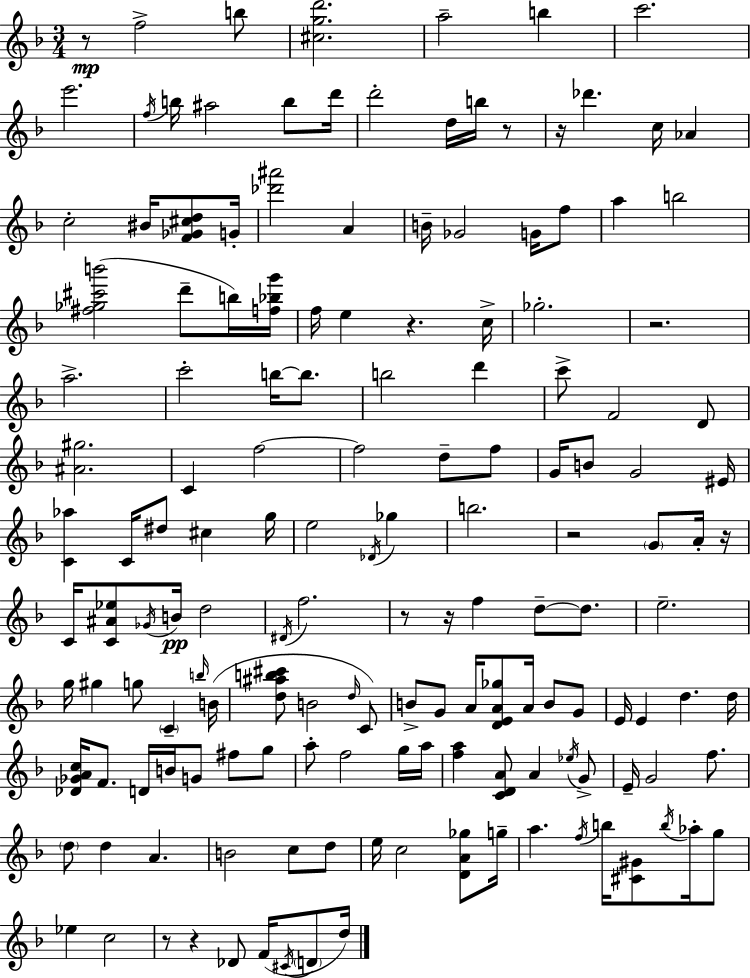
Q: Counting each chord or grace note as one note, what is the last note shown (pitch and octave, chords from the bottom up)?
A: D5